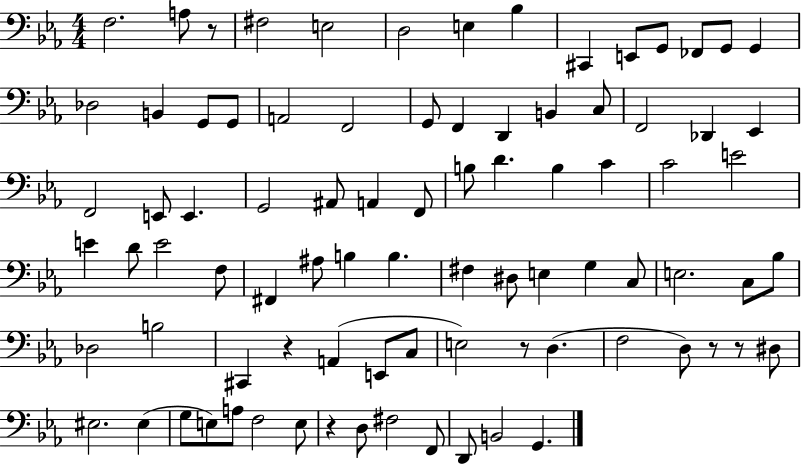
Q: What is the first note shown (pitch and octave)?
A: F3